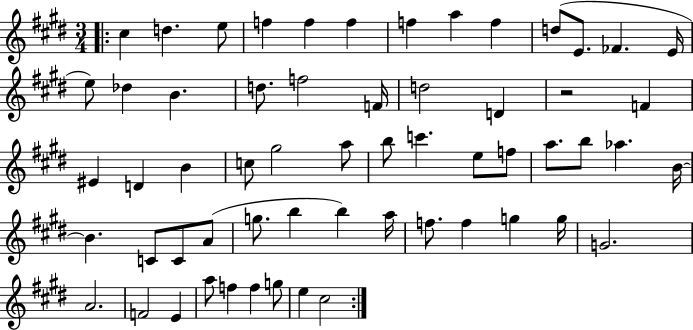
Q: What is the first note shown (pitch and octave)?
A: C#5